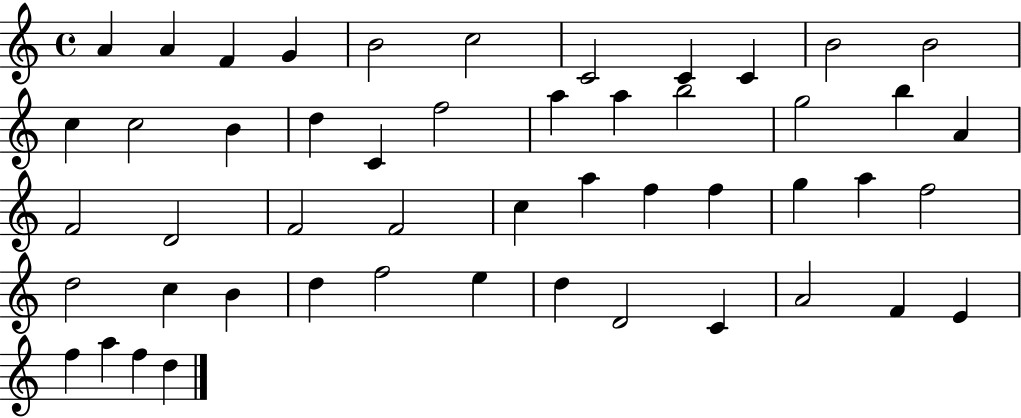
{
  \clef treble
  \time 4/4
  \defaultTimeSignature
  \key c \major
  a'4 a'4 f'4 g'4 | b'2 c''2 | c'2 c'4 c'4 | b'2 b'2 | \break c''4 c''2 b'4 | d''4 c'4 f''2 | a''4 a''4 b''2 | g''2 b''4 a'4 | \break f'2 d'2 | f'2 f'2 | c''4 a''4 f''4 f''4 | g''4 a''4 f''2 | \break d''2 c''4 b'4 | d''4 f''2 e''4 | d''4 d'2 c'4 | a'2 f'4 e'4 | \break f''4 a''4 f''4 d''4 | \bar "|."
}